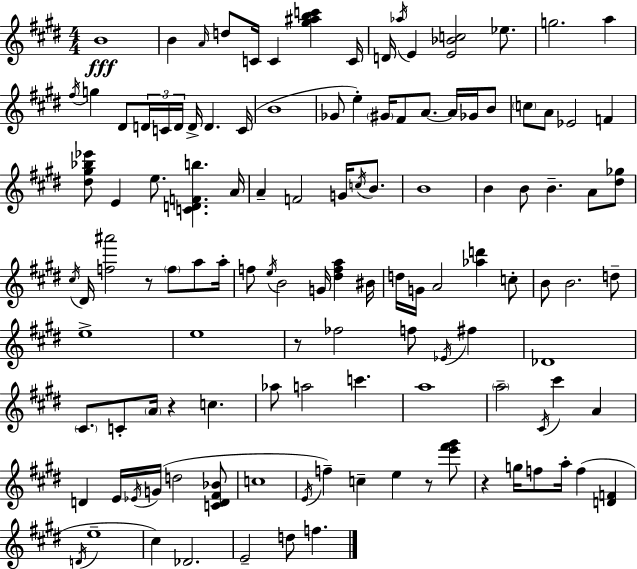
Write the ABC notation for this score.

X:1
T:
M:4/4
L:1/8
K:E
!fff!B8 | B2 {A/2} =d =C/2 =C2 [g^ab=c']2 =C/2 | =D/2 {/_a/2} E2 [E_B=c]4 _e3/2 | =g6 a2 |
{/f/2} =g2 D (3=D/2 =C/2 =D/2 !accent!=D/2 =D3 (=C/2 | B8 | _G .e2) ^G/2 F A3/2- A/2 _G/2 B | =c A _E4 =F2 |
[dg_b_e'] =E2 =e3/2 [=C=D=F=b]3 A/2 | !tenuto!A2 =F4 =G/2 {/=c/2} B3/2 | B8 | B2 B !tenuto!B3 A [d_g] |
{/c/2} D/2 [=f^a']4 z =f =a .=a/2 | =f {/e/2} B4 =G/2 [d=fa]2 ^B/2 | =d/2 =G/2 A4 [_a=d']2 .=c | B B6 !tenuto!=d |
!accent!e8 | e8 | z _f4 =f {/_E/2} ^f2 | _D8 |
C3/2 .=C A/2 z2 =c3 | _a =a4 =c'3 | a8 | !tenuto!a4 {/C/2} c'2 A2 |
=D2 E/2 {/_E/2} (=G/2 =d4 [=C=DF_B] | =c8 | {/E/2} !tenuto!=f2) !tenuto!=c2 e2 z [e'^f'g'] | z2 =g/2 =f .a/2 (=f2 [=D=F]2 |
{/=D/2} !tenuto!e8 | c2) _D6 | !tenuto!E4 =d =f3 |]